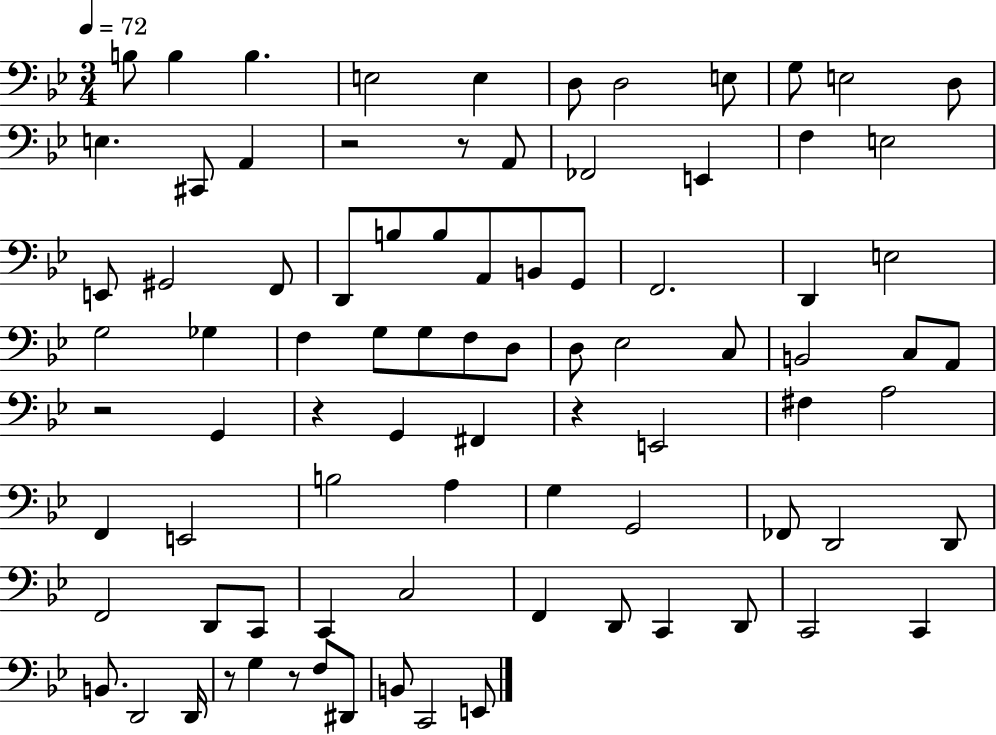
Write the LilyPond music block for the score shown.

{
  \clef bass
  \numericTimeSignature
  \time 3/4
  \key bes \major
  \tempo 4 = 72
  b8 b4 b4. | e2 e4 | d8 d2 e8 | g8 e2 d8 | \break e4. cis,8 a,4 | r2 r8 a,8 | fes,2 e,4 | f4 e2 | \break e,8 gis,2 f,8 | d,8 b8 b8 a,8 b,8 g,8 | f,2. | d,4 e2 | \break g2 ges4 | f4 g8 g8 f8 d8 | d8 ees2 c8 | b,2 c8 a,8 | \break r2 g,4 | r4 g,4 fis,4 | r4 e,2 | fis4 a2 | \break f,4 e,2 | b2 a4 | g4 g,2 | fes,8 d,2 d,8 | \break f,2 d,8 c,8 | c,4 c2 | f,4 d,8 c,4 d,8 | c,2 c,4 | \break b,8. d,2 d,16 | r8 g4 r8 f8 dis,8 | b,8 c,2 e,8 | \bar "|."
}